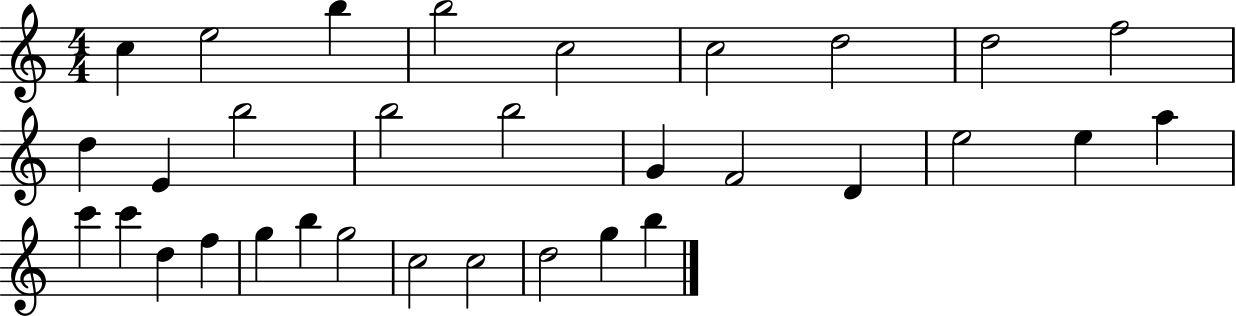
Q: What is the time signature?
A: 4/4